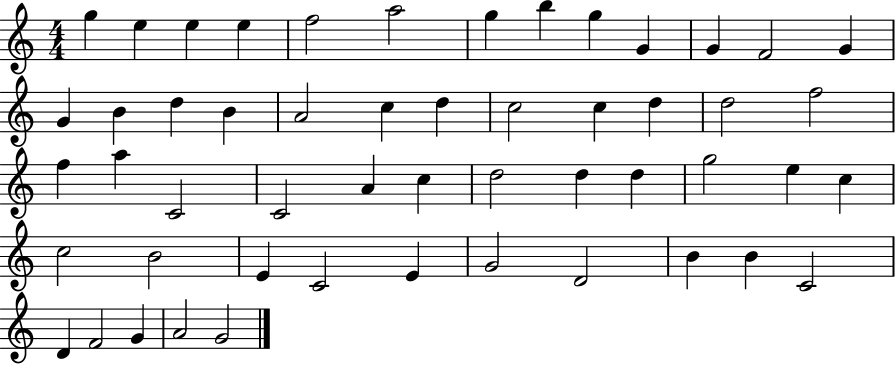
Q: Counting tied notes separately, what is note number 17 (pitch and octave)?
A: B4